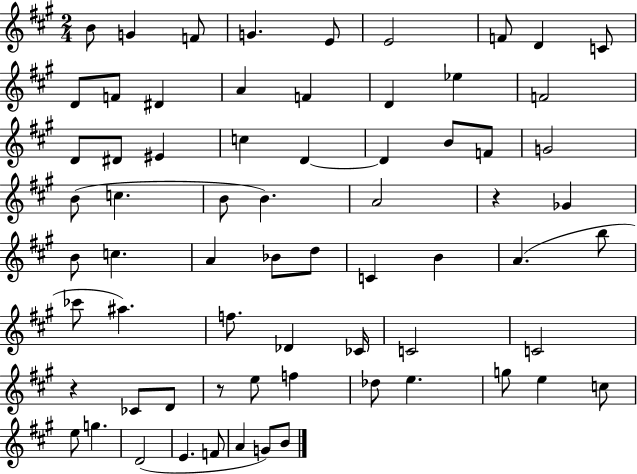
{
  \clef treble
  \numericTimeSignature
  \time 2/4
  \key a \major
  b'8 g'4 f'8 | g'4. e'8 | e'2 | f'8 d'4 c'8 | \break d'8 f'8 dis'4 | a'4 f'4 | d'4 ees''4 | f'2 | \break d'8 dis'8 eis'4 | c''4 d'4~ | d'4 b'8 f'8 | g'2 | \break b'8( c''4. | b'8 b'4.) | a'2 | r4 ges'4 | \break b'8 c''4. | a'4 bes'8 d''8 | c'4 b'4 | a'4.( b''8 | \break ces'''8 ais''4.) | f''8. des'4 ces'16 | c'2 | c'2 | \break r4 ces'8 d'8 | r8 e''8 f''4 | des''8 e''4. | g''8 e''4 c''8 | \break e''8 g''4. | d'2( | e'4. f'8 | a'4 g'8) b'8 | \break \bar "|."
}